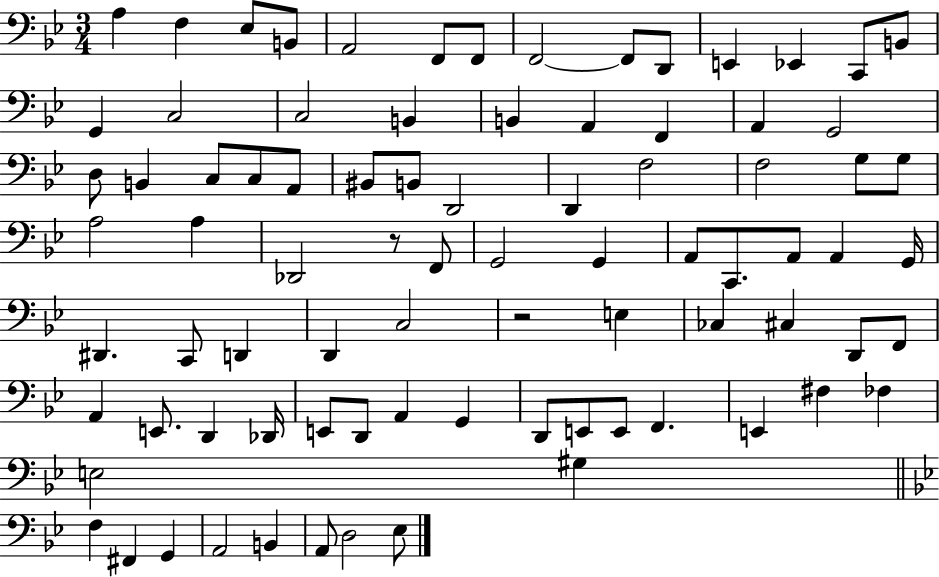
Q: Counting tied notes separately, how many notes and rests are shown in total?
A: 84